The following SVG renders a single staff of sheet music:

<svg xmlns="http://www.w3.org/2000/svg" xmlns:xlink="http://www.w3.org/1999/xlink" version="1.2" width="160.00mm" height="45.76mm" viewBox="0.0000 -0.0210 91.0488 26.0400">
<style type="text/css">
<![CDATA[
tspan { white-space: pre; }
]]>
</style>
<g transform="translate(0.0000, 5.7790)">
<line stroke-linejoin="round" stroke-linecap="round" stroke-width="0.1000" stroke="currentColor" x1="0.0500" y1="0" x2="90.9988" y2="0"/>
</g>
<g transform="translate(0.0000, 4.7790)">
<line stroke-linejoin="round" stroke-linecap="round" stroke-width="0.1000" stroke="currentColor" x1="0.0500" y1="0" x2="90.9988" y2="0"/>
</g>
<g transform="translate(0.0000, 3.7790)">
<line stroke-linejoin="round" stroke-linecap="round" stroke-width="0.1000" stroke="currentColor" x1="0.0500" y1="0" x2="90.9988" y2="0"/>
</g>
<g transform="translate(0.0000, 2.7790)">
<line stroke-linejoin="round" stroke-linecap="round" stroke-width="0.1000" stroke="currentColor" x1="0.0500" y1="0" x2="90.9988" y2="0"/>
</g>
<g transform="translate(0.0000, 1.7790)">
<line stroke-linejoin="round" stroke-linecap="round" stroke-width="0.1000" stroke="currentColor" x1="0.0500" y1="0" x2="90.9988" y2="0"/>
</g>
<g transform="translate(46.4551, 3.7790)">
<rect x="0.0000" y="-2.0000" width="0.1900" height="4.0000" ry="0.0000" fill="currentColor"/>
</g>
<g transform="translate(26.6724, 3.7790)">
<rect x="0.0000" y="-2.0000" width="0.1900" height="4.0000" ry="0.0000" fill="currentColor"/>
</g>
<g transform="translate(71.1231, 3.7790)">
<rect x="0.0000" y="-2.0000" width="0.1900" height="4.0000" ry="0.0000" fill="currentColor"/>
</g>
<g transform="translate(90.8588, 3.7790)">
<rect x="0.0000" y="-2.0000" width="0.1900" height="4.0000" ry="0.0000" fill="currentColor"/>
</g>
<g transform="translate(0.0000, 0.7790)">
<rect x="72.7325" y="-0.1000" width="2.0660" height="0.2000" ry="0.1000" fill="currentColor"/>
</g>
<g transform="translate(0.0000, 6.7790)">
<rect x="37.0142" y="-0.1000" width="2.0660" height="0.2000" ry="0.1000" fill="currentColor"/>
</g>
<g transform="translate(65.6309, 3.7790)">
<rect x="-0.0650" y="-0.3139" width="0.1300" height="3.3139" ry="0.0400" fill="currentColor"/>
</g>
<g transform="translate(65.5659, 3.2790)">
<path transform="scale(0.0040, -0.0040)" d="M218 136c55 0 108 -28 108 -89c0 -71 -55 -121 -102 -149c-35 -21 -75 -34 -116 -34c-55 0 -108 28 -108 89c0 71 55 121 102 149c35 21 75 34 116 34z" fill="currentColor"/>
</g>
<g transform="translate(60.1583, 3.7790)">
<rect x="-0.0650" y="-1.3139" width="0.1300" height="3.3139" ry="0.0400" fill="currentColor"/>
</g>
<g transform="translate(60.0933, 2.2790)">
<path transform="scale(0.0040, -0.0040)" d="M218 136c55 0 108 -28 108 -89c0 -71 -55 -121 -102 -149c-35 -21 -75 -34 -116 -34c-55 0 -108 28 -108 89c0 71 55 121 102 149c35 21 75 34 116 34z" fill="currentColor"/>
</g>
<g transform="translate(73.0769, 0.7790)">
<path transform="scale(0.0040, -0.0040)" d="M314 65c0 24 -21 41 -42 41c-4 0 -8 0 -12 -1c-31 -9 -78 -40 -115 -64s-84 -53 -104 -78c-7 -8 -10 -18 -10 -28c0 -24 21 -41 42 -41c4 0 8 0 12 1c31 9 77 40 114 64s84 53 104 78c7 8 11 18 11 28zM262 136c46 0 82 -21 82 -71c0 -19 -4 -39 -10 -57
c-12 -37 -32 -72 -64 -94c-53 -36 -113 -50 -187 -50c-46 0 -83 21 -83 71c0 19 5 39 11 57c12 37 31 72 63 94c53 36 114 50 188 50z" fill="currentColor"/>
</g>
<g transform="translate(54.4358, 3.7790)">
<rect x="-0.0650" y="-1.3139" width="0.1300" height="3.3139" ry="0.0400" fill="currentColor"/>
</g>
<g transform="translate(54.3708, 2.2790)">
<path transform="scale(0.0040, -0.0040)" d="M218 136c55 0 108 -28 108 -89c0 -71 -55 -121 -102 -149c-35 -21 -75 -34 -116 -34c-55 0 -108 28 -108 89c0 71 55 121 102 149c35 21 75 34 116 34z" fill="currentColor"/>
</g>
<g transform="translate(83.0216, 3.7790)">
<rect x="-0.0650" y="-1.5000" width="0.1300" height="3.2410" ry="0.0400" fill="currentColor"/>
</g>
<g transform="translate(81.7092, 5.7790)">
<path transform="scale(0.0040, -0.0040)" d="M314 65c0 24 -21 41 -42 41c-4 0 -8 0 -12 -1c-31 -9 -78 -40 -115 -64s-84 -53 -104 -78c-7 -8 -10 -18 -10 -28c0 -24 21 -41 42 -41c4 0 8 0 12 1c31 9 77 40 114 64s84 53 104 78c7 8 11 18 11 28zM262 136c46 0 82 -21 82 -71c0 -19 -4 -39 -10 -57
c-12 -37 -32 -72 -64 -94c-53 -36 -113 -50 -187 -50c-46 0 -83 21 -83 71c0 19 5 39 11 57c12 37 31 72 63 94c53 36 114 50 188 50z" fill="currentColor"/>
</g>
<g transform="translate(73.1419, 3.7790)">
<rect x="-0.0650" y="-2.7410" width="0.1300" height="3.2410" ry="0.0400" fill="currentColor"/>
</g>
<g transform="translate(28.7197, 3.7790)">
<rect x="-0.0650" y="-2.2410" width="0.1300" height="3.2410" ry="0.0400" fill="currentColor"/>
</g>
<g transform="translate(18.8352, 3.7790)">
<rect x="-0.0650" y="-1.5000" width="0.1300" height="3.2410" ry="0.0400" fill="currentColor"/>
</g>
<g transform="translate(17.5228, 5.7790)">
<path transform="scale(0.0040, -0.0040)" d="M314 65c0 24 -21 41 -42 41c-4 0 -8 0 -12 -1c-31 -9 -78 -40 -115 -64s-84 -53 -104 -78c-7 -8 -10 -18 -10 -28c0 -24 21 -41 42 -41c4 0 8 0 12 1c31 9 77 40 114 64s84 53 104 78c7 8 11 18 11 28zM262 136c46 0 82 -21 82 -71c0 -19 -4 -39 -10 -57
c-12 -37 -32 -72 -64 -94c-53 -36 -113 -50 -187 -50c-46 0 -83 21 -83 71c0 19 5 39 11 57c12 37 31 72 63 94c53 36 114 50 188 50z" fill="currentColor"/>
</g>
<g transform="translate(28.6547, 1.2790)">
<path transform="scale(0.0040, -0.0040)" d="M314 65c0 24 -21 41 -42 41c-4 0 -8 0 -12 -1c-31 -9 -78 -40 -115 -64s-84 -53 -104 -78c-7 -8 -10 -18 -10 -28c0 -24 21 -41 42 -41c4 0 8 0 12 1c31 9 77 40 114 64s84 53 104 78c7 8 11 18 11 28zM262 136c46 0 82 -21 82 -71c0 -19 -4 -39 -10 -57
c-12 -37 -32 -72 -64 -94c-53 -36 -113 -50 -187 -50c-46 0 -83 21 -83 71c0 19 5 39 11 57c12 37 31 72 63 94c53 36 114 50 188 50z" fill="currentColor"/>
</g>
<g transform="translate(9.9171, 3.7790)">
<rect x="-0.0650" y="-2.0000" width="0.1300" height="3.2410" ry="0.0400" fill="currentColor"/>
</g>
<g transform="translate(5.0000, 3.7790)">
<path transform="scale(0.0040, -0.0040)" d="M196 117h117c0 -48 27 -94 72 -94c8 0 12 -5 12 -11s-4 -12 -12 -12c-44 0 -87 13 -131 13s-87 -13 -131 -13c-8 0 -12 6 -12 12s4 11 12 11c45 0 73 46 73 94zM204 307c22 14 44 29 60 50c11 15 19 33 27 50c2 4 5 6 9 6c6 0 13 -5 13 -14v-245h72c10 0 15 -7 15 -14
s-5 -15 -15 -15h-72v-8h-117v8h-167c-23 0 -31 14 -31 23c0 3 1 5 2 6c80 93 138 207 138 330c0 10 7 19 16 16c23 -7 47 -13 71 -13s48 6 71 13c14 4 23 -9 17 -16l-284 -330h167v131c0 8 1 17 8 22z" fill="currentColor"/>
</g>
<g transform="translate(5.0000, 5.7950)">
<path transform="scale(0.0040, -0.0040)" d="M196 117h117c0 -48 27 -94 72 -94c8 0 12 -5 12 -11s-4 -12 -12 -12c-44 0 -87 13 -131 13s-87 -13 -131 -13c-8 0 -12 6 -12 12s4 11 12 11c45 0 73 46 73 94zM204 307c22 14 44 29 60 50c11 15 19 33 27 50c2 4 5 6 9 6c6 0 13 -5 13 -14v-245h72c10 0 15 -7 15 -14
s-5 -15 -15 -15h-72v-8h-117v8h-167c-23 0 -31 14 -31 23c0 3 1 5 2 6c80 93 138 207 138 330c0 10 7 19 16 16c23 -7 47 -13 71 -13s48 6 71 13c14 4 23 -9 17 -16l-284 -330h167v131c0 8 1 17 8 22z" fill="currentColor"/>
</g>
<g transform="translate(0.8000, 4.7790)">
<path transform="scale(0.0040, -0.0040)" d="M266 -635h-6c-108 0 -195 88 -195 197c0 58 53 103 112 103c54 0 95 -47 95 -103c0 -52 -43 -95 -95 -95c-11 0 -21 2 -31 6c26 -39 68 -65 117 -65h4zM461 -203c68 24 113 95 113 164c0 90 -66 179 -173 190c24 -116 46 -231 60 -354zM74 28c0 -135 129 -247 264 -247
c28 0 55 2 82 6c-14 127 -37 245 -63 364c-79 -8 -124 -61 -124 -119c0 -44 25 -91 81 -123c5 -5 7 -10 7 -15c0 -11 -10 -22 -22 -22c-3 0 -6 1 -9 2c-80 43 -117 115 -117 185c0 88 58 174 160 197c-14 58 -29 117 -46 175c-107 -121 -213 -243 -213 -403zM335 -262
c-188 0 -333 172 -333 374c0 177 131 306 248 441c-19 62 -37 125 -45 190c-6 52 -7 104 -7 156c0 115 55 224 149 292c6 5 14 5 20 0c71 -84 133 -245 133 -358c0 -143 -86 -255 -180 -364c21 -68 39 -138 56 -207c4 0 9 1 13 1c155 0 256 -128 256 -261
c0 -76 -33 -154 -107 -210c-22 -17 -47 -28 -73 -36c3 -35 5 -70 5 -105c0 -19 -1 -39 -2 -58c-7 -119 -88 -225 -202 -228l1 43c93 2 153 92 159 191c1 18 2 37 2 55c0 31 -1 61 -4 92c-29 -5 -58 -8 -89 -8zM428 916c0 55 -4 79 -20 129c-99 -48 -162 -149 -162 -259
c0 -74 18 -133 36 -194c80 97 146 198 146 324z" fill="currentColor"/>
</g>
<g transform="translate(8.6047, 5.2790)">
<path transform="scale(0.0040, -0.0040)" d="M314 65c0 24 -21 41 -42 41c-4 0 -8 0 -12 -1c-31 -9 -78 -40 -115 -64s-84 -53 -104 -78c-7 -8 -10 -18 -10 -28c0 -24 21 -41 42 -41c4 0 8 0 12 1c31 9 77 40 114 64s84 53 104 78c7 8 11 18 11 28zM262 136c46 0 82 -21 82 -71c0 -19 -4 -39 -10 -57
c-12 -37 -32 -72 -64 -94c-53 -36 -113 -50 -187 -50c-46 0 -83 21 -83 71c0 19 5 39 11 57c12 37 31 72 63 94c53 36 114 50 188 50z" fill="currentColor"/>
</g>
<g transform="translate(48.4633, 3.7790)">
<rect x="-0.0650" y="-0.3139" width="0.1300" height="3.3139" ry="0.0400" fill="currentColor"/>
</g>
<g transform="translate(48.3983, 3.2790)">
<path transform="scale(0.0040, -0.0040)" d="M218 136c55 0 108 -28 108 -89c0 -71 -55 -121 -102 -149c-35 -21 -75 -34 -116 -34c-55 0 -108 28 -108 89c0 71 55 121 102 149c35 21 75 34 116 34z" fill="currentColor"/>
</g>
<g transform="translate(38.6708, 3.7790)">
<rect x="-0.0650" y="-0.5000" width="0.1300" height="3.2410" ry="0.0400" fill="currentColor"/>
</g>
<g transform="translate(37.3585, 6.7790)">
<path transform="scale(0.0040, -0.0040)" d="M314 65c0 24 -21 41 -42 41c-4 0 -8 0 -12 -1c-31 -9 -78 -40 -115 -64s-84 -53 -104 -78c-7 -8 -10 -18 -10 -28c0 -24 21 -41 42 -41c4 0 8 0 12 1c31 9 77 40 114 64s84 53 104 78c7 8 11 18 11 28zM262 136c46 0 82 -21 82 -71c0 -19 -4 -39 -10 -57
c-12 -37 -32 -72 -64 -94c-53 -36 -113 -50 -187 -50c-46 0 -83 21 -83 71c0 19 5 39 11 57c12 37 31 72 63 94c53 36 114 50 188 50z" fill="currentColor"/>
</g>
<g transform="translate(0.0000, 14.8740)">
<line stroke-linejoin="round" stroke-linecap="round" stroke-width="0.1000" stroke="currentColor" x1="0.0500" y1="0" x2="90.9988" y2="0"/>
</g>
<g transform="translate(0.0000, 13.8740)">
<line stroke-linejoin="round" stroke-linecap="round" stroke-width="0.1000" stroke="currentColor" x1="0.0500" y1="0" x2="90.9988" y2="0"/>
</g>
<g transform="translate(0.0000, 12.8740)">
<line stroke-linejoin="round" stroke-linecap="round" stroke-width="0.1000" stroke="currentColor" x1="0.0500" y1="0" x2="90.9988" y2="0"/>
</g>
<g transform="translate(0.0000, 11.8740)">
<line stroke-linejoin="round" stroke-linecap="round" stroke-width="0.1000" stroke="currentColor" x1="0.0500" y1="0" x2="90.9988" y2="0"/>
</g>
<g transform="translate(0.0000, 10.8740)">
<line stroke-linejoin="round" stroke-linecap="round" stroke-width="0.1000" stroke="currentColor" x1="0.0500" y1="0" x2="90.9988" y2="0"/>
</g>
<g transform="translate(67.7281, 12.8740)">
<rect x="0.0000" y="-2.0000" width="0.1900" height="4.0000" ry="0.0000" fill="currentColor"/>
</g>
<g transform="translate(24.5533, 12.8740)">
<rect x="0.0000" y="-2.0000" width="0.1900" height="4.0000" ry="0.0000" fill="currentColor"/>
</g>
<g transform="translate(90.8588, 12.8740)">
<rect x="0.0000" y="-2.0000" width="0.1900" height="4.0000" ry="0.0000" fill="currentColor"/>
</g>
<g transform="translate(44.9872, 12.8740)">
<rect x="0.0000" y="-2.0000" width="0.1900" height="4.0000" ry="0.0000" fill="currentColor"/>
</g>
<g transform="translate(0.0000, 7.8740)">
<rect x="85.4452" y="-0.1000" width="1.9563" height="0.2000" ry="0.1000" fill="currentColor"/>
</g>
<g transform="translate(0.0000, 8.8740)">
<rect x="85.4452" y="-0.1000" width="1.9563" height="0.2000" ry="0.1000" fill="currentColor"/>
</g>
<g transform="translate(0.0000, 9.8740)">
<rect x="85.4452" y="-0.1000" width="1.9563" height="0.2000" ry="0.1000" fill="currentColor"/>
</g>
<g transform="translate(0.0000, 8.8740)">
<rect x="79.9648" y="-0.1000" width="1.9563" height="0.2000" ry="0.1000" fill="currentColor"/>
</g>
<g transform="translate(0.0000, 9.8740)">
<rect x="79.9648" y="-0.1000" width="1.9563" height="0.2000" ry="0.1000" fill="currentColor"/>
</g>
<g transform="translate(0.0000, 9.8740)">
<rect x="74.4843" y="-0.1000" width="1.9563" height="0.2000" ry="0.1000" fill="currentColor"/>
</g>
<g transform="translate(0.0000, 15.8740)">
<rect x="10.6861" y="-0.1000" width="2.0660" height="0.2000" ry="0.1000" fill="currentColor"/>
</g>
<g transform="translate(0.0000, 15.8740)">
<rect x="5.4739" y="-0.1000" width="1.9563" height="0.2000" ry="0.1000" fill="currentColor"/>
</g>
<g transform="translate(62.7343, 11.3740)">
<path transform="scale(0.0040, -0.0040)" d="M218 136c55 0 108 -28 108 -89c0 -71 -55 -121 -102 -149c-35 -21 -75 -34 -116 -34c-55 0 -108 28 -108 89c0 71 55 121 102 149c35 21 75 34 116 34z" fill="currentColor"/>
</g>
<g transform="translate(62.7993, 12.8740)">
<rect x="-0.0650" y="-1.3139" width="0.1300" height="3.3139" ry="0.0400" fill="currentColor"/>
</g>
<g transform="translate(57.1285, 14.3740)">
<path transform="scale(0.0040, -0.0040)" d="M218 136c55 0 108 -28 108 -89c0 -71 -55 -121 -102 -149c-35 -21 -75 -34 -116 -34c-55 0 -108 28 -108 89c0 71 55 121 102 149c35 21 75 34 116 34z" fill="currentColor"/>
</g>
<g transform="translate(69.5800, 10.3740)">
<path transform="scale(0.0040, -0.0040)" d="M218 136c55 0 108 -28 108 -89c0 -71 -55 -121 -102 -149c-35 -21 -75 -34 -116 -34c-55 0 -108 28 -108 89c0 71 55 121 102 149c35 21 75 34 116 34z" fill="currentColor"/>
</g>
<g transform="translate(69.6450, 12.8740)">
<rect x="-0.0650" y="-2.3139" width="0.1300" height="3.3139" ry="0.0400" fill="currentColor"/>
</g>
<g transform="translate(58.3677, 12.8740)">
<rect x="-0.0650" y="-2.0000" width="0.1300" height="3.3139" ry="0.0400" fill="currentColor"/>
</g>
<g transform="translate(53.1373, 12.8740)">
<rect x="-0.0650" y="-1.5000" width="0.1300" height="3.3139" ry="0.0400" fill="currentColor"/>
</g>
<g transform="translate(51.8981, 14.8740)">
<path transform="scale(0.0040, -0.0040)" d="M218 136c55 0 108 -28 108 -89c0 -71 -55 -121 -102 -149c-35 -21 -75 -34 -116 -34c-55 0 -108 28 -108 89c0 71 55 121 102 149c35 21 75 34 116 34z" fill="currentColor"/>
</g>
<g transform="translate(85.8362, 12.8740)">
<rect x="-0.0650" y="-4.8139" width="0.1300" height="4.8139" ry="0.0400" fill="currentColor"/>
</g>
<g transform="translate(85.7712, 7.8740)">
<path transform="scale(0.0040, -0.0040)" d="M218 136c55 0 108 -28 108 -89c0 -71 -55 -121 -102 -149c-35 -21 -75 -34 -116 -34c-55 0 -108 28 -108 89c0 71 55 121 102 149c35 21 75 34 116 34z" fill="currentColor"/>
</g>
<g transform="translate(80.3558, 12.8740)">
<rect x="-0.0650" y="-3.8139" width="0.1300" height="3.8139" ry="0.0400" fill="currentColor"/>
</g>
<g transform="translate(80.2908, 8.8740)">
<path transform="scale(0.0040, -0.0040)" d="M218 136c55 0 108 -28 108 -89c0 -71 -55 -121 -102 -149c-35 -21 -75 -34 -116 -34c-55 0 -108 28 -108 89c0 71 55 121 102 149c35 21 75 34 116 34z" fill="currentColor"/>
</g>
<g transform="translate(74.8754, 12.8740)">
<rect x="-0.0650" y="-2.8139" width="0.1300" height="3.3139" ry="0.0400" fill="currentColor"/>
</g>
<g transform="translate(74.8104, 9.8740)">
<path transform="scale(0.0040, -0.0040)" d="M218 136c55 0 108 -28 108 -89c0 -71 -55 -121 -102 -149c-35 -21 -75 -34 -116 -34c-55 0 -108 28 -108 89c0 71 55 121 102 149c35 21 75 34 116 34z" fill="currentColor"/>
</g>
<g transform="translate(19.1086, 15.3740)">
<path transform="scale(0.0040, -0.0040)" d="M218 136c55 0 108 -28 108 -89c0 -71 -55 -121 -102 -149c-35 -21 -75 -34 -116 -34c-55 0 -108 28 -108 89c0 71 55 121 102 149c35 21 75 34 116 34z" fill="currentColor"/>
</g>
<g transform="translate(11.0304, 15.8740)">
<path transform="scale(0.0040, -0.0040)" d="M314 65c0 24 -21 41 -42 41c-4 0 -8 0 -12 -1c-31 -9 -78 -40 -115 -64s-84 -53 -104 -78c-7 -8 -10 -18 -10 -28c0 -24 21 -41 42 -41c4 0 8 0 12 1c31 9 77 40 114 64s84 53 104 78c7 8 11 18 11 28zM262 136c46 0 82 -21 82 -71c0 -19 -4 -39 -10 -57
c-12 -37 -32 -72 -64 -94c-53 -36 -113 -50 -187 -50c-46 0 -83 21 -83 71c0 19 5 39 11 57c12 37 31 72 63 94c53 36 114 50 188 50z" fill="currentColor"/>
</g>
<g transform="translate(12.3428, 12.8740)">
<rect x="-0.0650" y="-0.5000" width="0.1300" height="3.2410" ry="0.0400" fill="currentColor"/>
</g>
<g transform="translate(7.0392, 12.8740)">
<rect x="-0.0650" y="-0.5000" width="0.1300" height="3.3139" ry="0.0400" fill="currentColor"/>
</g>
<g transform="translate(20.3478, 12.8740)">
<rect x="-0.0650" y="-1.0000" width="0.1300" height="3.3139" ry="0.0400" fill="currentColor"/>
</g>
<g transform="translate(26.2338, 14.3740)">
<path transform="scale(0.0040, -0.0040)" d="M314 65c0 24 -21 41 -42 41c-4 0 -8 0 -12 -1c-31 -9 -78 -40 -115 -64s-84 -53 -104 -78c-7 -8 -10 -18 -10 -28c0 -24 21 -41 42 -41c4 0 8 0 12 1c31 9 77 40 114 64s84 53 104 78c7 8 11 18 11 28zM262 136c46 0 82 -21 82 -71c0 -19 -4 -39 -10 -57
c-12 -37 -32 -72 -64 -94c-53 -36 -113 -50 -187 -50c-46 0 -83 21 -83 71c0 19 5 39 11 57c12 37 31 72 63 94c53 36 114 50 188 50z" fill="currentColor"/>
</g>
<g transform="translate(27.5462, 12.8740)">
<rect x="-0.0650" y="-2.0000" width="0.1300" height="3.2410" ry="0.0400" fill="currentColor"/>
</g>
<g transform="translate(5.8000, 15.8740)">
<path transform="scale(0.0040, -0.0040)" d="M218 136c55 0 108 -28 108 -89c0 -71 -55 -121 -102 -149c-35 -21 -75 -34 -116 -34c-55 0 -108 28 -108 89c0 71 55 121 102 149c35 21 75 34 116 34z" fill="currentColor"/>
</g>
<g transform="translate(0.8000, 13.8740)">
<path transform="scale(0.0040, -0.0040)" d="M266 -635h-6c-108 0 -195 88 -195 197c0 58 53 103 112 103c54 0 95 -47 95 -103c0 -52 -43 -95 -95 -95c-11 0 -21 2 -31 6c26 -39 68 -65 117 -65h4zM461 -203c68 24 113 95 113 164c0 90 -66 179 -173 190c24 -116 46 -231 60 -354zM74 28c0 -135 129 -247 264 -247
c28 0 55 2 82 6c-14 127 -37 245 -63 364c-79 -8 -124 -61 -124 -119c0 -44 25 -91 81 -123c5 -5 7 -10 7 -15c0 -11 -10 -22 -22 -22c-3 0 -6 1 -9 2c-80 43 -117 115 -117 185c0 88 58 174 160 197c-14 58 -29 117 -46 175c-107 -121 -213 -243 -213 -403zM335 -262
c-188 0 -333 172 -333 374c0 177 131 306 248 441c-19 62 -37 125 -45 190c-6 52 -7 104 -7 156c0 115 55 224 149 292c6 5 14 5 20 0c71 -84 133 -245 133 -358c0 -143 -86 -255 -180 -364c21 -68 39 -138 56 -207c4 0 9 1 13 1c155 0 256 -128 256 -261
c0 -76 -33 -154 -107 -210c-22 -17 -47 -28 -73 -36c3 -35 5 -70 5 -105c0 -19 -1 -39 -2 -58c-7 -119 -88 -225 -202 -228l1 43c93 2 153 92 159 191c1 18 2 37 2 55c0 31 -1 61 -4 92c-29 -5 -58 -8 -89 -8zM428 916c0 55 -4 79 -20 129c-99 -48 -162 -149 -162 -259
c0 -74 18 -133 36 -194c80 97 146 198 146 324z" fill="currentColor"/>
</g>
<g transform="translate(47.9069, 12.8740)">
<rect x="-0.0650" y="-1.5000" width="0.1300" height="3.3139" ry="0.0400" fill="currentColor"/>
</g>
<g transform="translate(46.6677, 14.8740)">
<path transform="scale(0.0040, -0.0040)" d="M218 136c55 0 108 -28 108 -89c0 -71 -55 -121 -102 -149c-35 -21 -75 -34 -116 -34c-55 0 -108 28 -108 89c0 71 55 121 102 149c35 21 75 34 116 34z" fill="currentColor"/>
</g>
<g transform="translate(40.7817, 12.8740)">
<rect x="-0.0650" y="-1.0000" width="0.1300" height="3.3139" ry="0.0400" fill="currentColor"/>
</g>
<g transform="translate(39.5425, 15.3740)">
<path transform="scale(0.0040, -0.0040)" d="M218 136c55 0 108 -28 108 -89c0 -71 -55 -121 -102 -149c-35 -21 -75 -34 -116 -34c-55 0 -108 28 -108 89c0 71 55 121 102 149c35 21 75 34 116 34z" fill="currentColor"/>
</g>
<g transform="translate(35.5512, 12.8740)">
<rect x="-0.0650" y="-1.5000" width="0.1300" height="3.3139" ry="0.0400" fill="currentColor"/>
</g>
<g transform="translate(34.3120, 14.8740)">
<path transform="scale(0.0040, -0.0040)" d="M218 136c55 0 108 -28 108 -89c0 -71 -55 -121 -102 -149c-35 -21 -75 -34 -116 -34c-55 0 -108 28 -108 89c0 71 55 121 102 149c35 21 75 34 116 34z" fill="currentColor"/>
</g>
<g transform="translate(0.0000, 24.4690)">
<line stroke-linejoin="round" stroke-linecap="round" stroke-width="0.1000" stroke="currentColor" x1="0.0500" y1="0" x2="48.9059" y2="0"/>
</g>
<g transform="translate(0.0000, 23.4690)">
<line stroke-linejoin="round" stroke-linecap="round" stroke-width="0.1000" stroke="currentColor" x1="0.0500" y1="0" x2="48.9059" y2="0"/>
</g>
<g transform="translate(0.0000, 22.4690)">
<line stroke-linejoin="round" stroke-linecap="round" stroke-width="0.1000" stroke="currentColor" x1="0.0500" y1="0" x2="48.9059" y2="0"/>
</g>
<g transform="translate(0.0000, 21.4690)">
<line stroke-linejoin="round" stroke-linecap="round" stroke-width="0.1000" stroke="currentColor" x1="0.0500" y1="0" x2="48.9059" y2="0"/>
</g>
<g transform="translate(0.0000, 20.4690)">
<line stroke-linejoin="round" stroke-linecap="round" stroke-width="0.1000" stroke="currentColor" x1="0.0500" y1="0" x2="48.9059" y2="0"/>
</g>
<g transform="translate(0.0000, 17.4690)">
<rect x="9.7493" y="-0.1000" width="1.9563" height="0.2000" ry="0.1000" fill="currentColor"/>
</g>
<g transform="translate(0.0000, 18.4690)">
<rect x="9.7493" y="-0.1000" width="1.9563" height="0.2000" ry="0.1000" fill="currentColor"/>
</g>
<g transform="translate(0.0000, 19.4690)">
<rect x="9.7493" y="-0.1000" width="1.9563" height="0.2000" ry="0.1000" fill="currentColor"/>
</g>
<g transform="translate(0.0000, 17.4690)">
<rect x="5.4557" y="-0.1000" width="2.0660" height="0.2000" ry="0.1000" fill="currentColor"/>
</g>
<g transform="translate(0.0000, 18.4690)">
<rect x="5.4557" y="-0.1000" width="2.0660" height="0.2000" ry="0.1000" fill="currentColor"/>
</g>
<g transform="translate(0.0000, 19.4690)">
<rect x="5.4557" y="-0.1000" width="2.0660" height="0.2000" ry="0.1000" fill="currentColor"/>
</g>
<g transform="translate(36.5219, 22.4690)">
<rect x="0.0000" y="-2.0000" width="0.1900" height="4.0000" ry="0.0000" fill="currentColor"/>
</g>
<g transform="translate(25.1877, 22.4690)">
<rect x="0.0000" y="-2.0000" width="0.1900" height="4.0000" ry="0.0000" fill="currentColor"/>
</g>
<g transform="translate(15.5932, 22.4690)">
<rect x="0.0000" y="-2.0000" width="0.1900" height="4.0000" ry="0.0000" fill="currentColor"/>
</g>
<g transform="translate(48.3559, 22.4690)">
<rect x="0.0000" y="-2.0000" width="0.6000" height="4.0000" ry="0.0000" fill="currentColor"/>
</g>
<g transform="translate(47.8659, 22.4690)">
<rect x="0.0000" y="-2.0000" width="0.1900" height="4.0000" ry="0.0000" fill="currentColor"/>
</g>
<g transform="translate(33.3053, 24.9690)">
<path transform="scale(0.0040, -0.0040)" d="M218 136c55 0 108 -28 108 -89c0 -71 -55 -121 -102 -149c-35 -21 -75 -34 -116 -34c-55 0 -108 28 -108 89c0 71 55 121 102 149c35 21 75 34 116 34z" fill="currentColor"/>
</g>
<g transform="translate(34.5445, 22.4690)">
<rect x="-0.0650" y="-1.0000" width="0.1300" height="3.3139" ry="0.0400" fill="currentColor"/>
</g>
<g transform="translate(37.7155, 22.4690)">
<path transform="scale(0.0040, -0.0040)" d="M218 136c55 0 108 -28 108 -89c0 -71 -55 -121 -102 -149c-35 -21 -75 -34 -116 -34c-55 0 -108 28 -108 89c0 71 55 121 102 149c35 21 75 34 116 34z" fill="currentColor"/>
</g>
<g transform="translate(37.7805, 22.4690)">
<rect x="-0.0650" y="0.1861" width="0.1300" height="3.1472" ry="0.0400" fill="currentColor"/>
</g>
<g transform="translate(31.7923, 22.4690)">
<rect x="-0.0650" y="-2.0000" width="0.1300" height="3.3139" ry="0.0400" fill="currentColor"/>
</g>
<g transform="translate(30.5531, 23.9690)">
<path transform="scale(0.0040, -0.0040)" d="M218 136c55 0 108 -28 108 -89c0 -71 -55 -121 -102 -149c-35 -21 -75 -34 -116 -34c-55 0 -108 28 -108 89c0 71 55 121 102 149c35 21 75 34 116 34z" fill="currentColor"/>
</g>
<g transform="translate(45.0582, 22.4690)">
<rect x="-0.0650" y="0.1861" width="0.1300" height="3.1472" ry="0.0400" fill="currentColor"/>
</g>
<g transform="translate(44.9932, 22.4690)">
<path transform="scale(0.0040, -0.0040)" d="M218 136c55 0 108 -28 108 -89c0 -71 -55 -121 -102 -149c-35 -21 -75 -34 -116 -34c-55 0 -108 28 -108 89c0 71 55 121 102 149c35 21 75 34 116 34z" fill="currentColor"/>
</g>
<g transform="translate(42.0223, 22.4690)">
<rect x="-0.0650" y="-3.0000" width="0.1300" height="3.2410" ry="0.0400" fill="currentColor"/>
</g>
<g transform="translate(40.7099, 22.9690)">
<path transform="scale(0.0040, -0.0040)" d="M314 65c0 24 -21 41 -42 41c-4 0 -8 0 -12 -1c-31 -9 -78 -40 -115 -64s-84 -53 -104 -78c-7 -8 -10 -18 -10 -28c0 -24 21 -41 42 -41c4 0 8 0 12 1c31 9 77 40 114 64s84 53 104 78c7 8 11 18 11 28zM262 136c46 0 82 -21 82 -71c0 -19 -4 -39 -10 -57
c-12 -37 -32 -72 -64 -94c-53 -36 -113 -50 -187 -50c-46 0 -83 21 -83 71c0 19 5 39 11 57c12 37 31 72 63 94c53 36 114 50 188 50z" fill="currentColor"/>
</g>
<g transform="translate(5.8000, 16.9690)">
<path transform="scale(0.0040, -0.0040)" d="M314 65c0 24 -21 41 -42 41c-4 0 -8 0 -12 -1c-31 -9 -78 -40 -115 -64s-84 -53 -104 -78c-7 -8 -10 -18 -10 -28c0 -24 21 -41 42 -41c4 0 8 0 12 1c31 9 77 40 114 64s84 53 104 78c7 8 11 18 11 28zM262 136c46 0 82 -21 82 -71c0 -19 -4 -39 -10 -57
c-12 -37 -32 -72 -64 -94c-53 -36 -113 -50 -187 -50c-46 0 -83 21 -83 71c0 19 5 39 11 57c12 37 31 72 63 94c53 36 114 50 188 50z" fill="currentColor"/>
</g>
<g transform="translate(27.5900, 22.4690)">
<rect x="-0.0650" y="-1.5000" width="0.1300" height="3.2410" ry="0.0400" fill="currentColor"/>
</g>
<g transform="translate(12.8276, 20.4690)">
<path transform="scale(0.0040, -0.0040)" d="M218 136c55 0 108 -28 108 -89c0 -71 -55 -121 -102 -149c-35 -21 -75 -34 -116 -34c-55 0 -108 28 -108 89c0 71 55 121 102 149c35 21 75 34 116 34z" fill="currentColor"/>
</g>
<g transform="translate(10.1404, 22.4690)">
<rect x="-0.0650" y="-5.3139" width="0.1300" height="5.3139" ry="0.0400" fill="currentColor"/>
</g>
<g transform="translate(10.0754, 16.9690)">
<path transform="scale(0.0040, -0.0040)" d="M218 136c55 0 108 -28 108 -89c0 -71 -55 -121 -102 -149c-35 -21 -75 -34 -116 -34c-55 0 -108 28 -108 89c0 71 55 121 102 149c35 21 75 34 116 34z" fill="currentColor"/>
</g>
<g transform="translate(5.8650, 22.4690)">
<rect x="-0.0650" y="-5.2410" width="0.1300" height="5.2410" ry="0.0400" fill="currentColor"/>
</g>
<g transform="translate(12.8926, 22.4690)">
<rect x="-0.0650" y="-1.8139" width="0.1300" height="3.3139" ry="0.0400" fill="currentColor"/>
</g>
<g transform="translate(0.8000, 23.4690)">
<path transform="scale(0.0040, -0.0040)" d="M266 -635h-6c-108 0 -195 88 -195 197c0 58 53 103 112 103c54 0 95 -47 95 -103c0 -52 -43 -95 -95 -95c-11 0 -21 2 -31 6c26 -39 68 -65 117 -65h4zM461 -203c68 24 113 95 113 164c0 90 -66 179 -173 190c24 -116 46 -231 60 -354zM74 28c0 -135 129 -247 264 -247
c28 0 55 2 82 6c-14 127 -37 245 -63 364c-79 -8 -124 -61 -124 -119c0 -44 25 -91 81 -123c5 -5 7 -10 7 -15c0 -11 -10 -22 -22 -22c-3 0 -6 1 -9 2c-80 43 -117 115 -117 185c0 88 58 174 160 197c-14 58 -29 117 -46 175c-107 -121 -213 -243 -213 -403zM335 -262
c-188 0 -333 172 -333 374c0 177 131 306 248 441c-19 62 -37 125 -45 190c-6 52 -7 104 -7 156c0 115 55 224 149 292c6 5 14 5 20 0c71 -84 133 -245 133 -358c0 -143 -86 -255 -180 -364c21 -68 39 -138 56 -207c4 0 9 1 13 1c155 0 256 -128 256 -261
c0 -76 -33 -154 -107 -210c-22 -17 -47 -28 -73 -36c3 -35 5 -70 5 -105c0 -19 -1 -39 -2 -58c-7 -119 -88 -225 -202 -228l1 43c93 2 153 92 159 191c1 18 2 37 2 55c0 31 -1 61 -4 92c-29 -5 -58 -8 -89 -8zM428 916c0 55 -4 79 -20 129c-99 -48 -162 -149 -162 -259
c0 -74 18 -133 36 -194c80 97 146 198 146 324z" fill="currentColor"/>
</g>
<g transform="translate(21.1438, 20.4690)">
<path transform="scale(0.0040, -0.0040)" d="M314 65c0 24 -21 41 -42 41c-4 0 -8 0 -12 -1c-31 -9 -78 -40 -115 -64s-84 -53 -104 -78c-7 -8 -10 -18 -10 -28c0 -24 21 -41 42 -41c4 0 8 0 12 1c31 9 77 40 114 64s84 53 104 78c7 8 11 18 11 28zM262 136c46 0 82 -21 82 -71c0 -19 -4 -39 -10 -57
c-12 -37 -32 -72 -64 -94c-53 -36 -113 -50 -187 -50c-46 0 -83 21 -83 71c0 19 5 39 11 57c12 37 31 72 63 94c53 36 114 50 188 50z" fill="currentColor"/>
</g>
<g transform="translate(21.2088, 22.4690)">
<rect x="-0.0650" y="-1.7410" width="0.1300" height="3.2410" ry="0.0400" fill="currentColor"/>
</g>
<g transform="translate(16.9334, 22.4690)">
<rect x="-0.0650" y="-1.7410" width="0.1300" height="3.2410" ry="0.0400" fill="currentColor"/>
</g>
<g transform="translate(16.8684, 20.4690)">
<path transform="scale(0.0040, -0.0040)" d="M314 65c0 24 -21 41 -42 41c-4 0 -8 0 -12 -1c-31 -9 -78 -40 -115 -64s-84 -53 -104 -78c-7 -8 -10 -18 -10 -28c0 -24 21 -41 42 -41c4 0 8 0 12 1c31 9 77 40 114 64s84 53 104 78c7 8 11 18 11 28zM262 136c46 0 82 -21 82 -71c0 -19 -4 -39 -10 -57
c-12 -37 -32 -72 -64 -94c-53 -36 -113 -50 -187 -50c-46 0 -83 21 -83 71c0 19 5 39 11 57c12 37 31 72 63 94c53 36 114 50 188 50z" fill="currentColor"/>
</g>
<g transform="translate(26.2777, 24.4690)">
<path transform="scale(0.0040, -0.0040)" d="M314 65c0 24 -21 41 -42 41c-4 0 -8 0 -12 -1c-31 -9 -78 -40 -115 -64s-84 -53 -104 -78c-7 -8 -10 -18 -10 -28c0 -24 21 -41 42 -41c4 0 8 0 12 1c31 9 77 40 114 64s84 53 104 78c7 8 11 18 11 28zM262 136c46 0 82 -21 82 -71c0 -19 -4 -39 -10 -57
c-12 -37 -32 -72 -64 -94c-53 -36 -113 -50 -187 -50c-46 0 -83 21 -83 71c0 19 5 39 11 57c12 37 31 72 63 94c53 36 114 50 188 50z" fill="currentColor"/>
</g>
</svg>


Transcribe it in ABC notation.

X:1
T:
M:4/4
L:1/8
K:C
F4 E4 | g4 C4 | c2 e2 e2 c2 | a4 E4 |
C2 C4 D2 | F4 E2 D2 | E2 E2 F2 e2 | g2 a2 c'2 e'2 |
f'4 f'2 f2 | f4 f4 | E4 F2 D2 | B2 A4 B2 |]